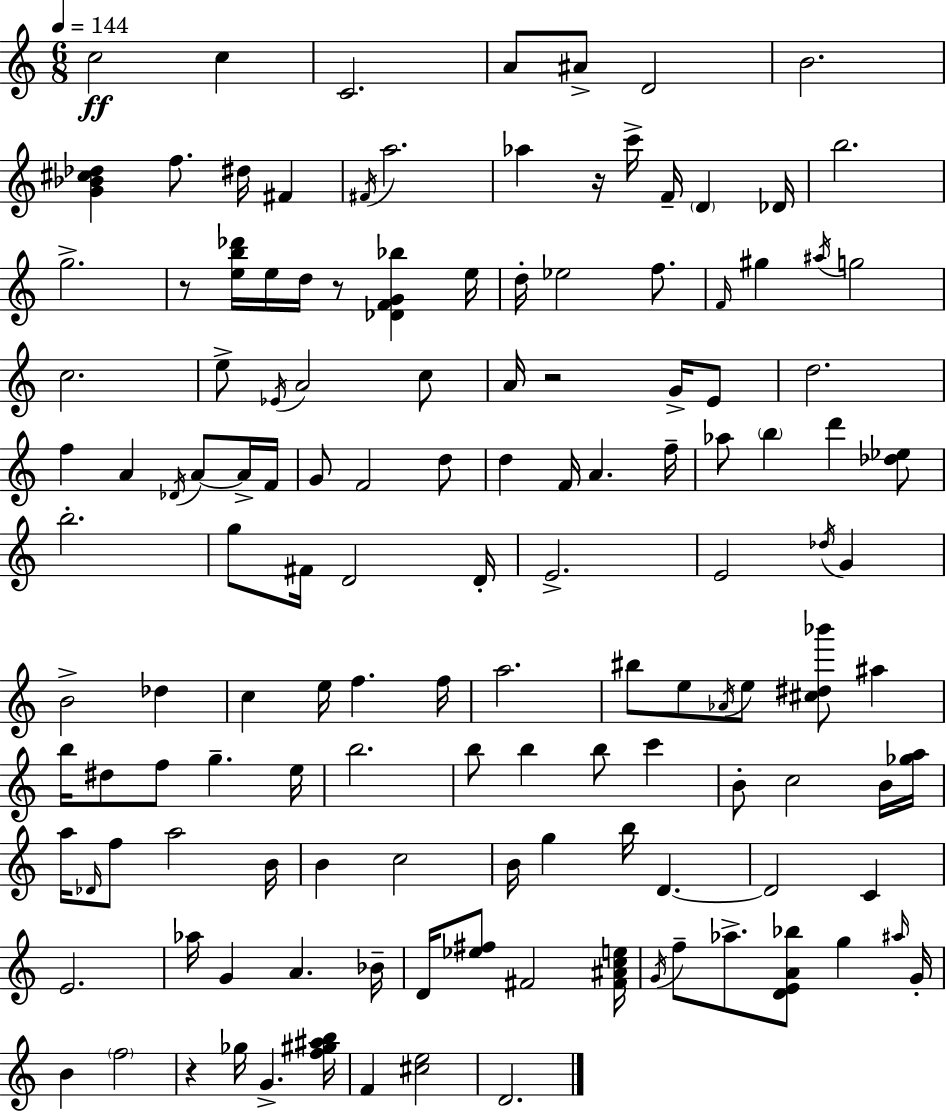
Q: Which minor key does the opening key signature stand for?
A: A minor